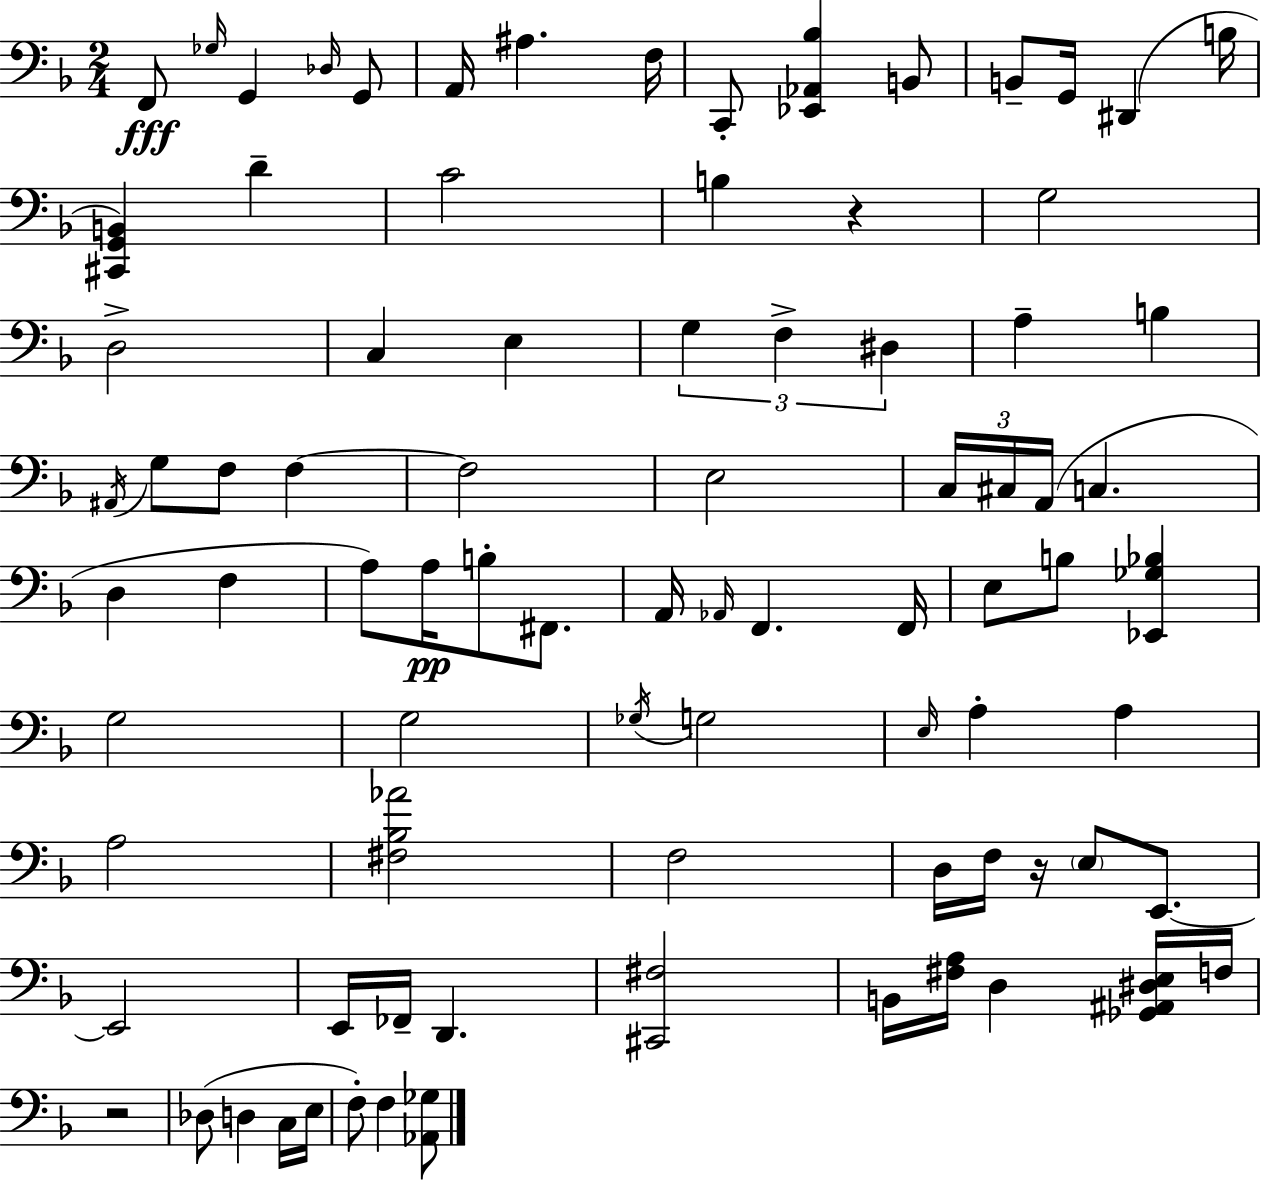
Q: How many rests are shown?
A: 3